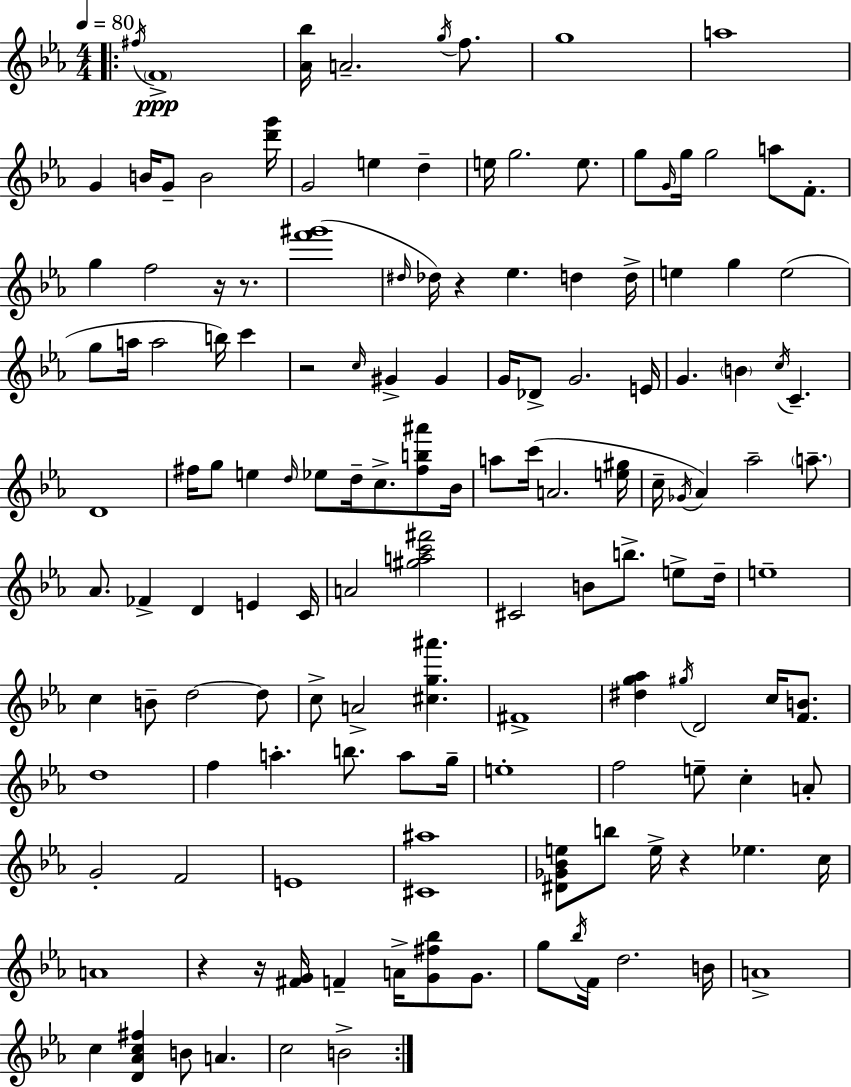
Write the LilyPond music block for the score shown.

{
  \clef treble
  \numericTimeSignature
  \time 4/4
  \key c \minor
  \tempo 4 = 80
  \repeat volta 2 { \bar ".|:" \acciaccatura { fis''16 }\ppp \parenthesize f'1-> | <aes' bes''>16 a'2.-- \acciaccatura { g''16 } f''8. | g''1 | a''1 | \break g'4 b'16 g'8-- b'2 <d''' g'''>16 | g'2 e''4 d''4-- | e''16 g''2. e''8. | g''8 \grace { g'16 } g''16 g''2 a''8 f'8.-. | \break g''4 f''2 r16 r8. | <f''' gis'''>1( | \grace { dis''16 } des''16) r4 ees''4. d''4 d''16-> | e''4 g''4 e''2( | \break g''8 a''16 a''2 b''16) c'''4 | r2 \grace { c''16 } gis'4-> gis'4 | g'16 des'8-> g'2. e'16 | g'4. \parenthesize b'4 \acciaccatura { c''16 } c'4.-- | \break d'1 | fis''16 g''8 e''4 \grace { d''16 } ees''8 d''16-- c''8.-> <fis'' b'' ais'''>8 bes'16 | a''8 c'''16( a'2. <e'' gis''>16 | c''16-- \acciaccatura { ges'16 }) aes'4 aes''2-- \parenthesize a''8.-- | \break aes'8. fes'4-> d'4 e'4 c'16 | a'2 <gis'' a'' c''' fis'''>2 | cis'2 b'8 b''8.-> e''8-> d''16-- | e''1-- | \break c''4 b'8-- d''2~ d''8 | c''8-> a'2-> <cis'' g'' ais'''>4. | fis'1-> | <dis'' g'' aes''>4 \acciaccatura { gis''16 } d'2 c''16 <f' b'>8. | \break d''1 | f''4 a''4.-. b''8. a''8 g''16-- | e''1-. | f''2 e''8-- c''4-. a'8-. | \break g'2-. f'2 | e'1 | <cis' ais''>1 | <dis' ges' bes' e''>8 b''8 e''16-> r4 ees''4. c''16 | \break a'1 | r4 r16 <fis' g'>16 f'4-- a'16-> <g' fis'' bes''>8 g'8. | g''8 \acciaccatura { bes''16 } f'16 d''2. b'16 | a'1-> | \break c''4 <d' aes' c'' fis''>4 b'8 a'4. | c''2 b'2-> | }
}